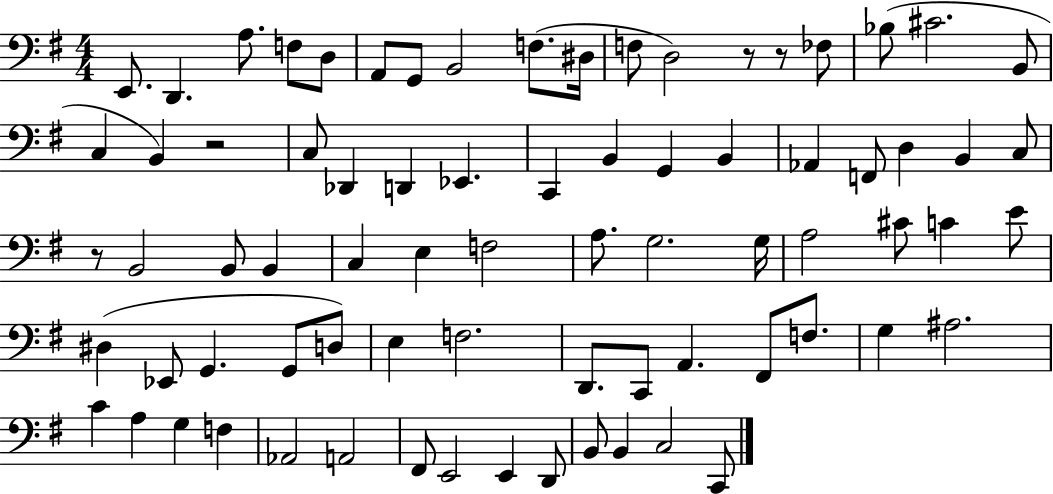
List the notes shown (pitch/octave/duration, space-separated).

E2/e. D2/q. A3/e. F3/e D3/e A2/e G2/e B2/h F3/e. D#3/s F3/e D3/h R/e R/e Fb3/e Bb3/e C#4/h. B2/e C3/q B2/q R/h C3/e Db2/q D2/q Eb2/q. C2/q B2/q G2/q B2/q Ab2/q F2/e D3/q B2/q C3/e R/e B2/h B2/e B2/q C3/q E3/q F3/h A3/e. G3/h. G3/s A3/h C#4/e C4/q E4/e D#3/q Eb2/e G2/q. G2/e D3/e E3/q F3/h. D2/e. C2/e A2/q. F#2/e F3/e. G3/q A#3/h. C4/q A3/q G3/q F3/q Ab2/h A2/h F#2/e E2/h E2/q D2/e B2/e B2/q C3/h C2/e